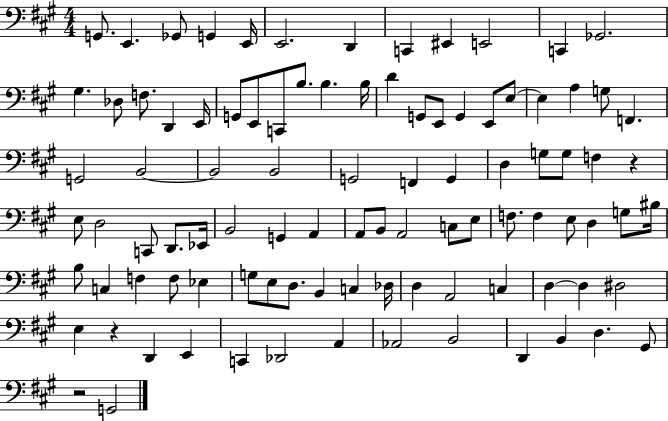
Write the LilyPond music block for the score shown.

{
  \clef bass
  \numericTimeSignature
  \time 4/4
  \key a \major
  g,8. e,4. ges,8 g,4 e,16 | e,2. d,4 | c,4 eis,4 e,2 | c,4 ges,2. | \break gis4. des8 f8. d,4 e,16 | g,8 e,8 c,8 b8. b4. b16 | d'4 g,8 e,8 g,4 e,8 e8~ | e4 a4 g8 f,4. | \break g,2 b,2~ | b,2 b,2 | g,2 f,4 g,4 | d4 g8 g8 f4 r4 | \break e8 d2 c,8 d,8. ees,16 | b,2 g,4 a,4 | a,8 b,8 a,2 c8 e8 | f8. f4 e8 d4 g8 bis16 | \break b8 c4 f4 f8 ees4 | g8 e8 d8. b,4 c4 des16 | d4 a,2 c4 | d4~ d4 dis2 | \break e4 r4 d,4 e,4 | c,4 des,2 a,4 | aes,2 b,2 | d,4 b,4 d4. gis,8 | \break r2 g,2 | \bar "|."
}